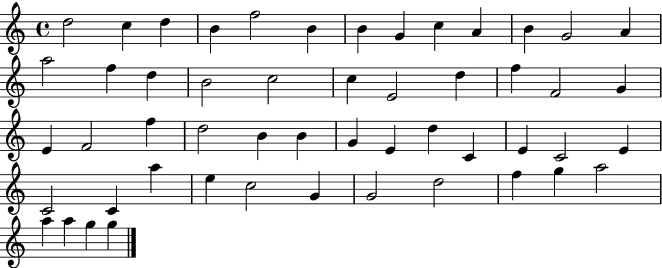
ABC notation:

X:1
T:
M:C
L:1/8
K:C
d4 c2 d2 | B2 f4 B2 | B2 G2 c2 A2 | B2 G4 A2 |
a4 f2 d2 | B4 c4 | c2 E4 d2 | f2 F4 G2 |
E2 F4 f2 | d4 B2 B2 | G2 E2 d2 C2 | E2 C4 E2 |
C4 C2 a2 | e2 c4 G2 | G4 d4 | f2 g2 a4 |
a2 a2 g2 g2 |]